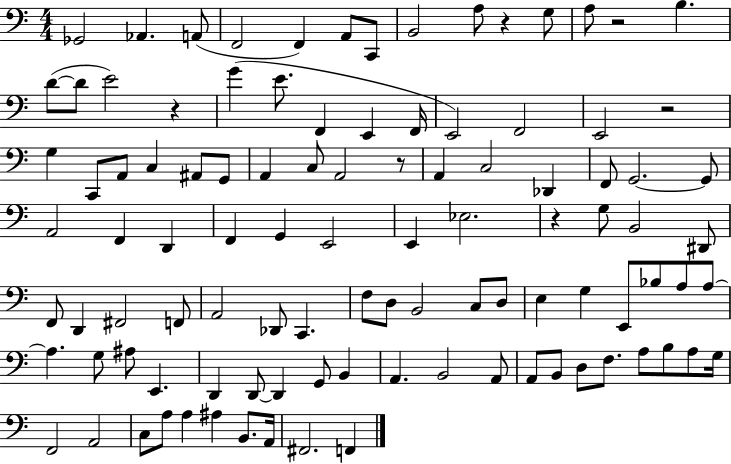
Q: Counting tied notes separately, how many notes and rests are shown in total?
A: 103